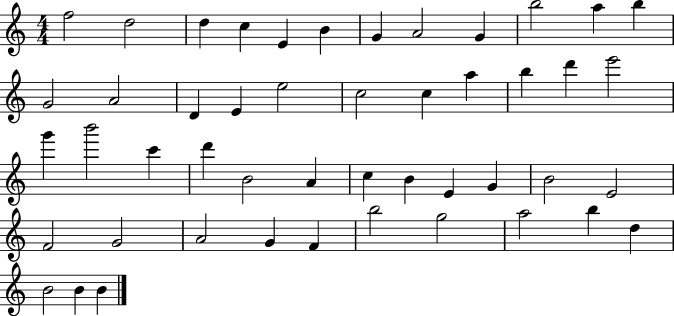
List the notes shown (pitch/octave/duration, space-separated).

F5/h D5/h D5/q C5/q E4/q B4/q G4/q A4/h G4/q B5/h A5/q B5/q G4/h A4/h D4/q E4/q E5/h C5/h C5/q A5/q B5/q D6/q E6/h G6/q B6/h C6/q D6/q B4/h A4/q C5/q B4/q E4/q G4/q B4/h E4/h F4/h G4/h A4/h G4/q F4/q B5/h G5/h A5/h B5/q D5/q B4/h B4/q B4/q